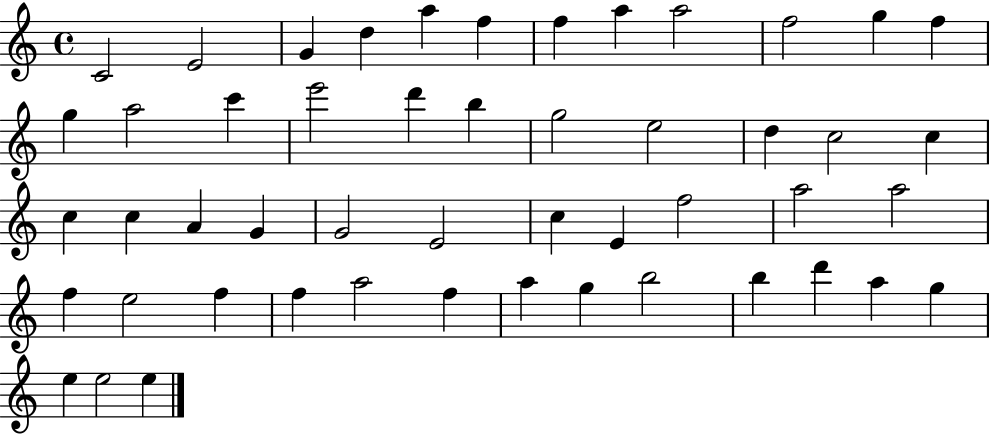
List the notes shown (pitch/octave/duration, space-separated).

C4/h E4/h G4/q D5/q A5/q F5/q F5/q A5/q A5/h F5/h G5/q F5/q G5/q A5/h C6/q E6/h D6/q B5/q G5/h E5/h D5/q C5/h C5/q C5/q C5/q A4/q G4/q G4/h E4/h C5/q E4/q F5/h A5/h A5/h F5/q E5/h F5/q F5/q A5/h F5/q A5/q G5/q B5/h B5/q D6/q A5/q G5/q E5/q E5/h E5/q